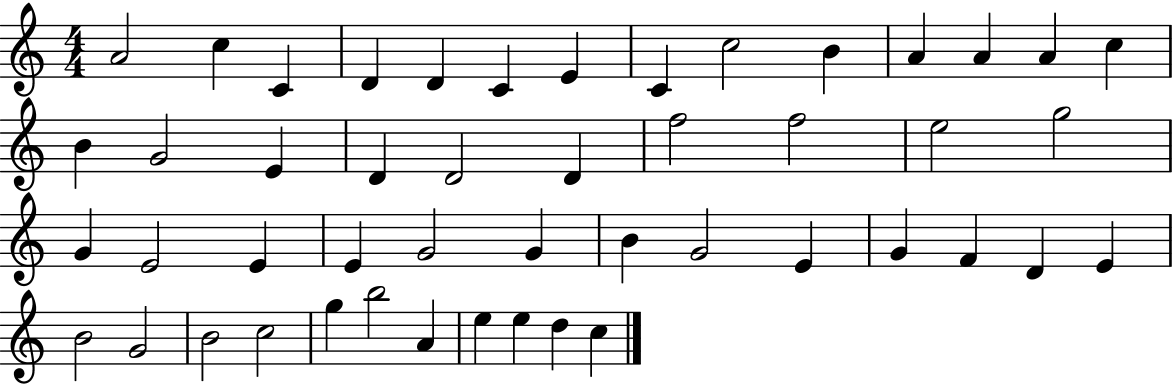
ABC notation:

X:1
T:
M:4/4
L:1/8
K:C
A4 c2 C2 | D2 D2 C2 E2 | C2 c4 B2 | A2 A2 A2 c2 |
B2 G4 E2 | D2 D4 D2 | f4 f4 | e4 g4 |
G2 E4 E2 | E2 G4 G2 | B2 G4 E2 | G2 F2 D2 E2 |
B4 G4 | B4 c4 | g2 b4 A2 | e2 e2 d2 c2 |]